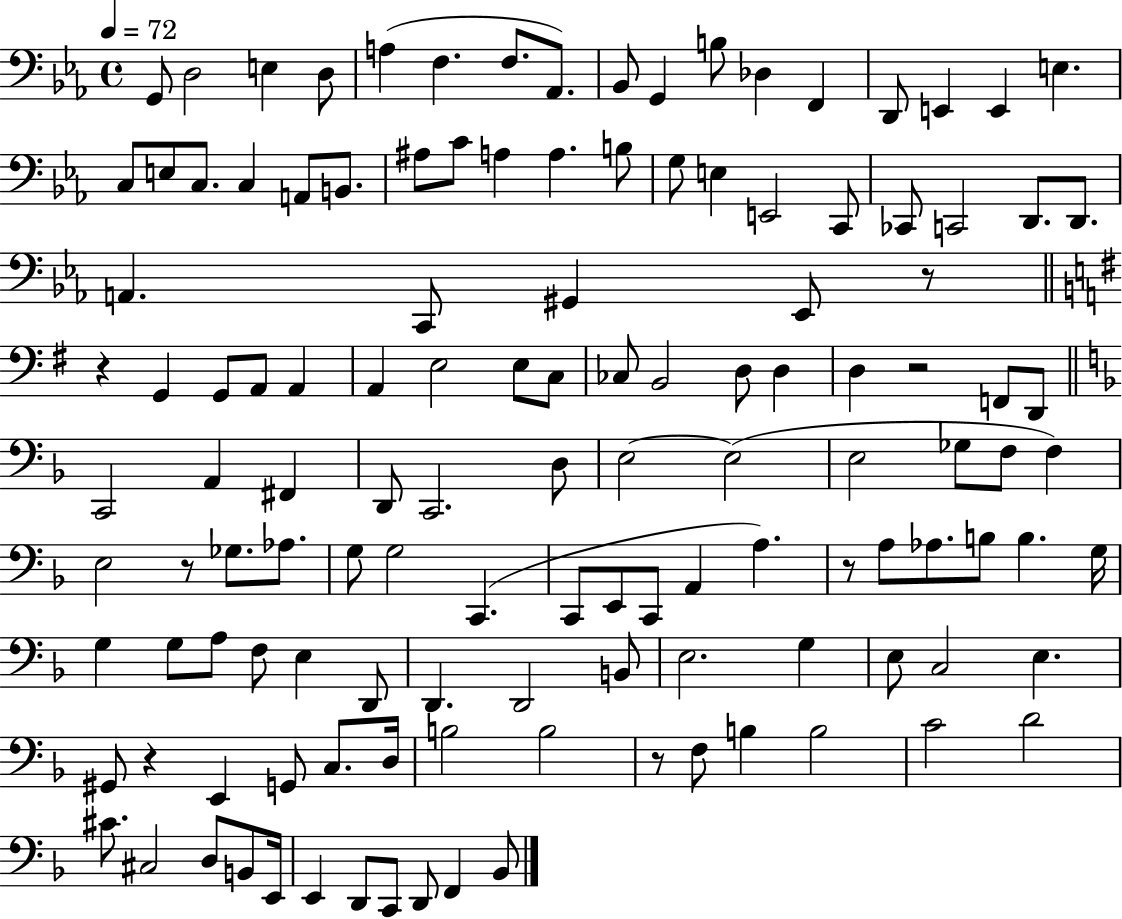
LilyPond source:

{
  \clef bass
  \time 4/4
  \defaultTimeSignature
  \key ees \major
  \tempo 4 = 72
  g,8 d2 e4 d8 | a4( f4. f8. aes,8.) | bes,8 g,4 b8 des4 f,4 | d,8 e,4 e,4 e4. | \break c8 e8 c8. c4 a,8 b,8. | ais8 c'8 a4 a4. b8 | g8 e4 e,2 c,8 | ces,8 c,2 d,8. d,8. | \break a,4. c,8 gis,4 ees,8 r8 | \bar "||" \break \key g \major r4 g,4 g,8 a,8 a,4 | a,4 e2 e8 c8 | ces8 b,2 d8 d4 | d4 r2 f,8 d,8 | \break \bar "||" \break \key d \minor c,2 a,4 fis,4 | d,8 c,2. d8 | e2~ e2( | e2 ges8 f8 f4) | \break e2 r8 ges8. aes8. | g8 g2 c,4.( | c,8 e,8 c,8 a,4 a4.) | r8 a8 aes8. b8 b4. g16 | \break g4 g8 a8 f8 e4 d,8 | d,4. d,2 b,8 | e2. g4 | e8 c2 e4. | \break gis,8 r4 e,4 g,8 c8. d16 | b2 b2 | r8 f8 b4 b2 | c'2 d'2 | \break cis'8. cis2 d8 b,8 e,16 | e,4 d,8 c,8 d,8 f,4 bes,8 | \bar "|."
}